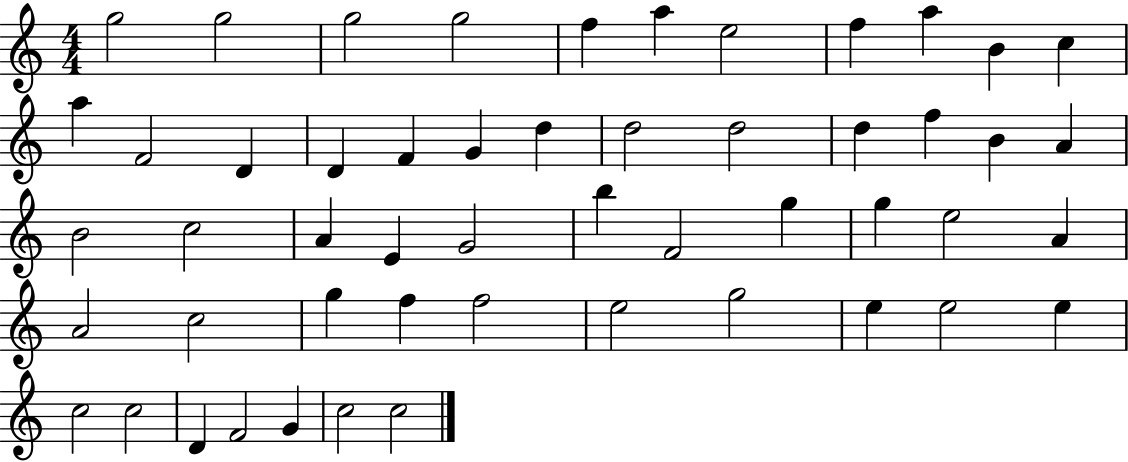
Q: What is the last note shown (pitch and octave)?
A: C5